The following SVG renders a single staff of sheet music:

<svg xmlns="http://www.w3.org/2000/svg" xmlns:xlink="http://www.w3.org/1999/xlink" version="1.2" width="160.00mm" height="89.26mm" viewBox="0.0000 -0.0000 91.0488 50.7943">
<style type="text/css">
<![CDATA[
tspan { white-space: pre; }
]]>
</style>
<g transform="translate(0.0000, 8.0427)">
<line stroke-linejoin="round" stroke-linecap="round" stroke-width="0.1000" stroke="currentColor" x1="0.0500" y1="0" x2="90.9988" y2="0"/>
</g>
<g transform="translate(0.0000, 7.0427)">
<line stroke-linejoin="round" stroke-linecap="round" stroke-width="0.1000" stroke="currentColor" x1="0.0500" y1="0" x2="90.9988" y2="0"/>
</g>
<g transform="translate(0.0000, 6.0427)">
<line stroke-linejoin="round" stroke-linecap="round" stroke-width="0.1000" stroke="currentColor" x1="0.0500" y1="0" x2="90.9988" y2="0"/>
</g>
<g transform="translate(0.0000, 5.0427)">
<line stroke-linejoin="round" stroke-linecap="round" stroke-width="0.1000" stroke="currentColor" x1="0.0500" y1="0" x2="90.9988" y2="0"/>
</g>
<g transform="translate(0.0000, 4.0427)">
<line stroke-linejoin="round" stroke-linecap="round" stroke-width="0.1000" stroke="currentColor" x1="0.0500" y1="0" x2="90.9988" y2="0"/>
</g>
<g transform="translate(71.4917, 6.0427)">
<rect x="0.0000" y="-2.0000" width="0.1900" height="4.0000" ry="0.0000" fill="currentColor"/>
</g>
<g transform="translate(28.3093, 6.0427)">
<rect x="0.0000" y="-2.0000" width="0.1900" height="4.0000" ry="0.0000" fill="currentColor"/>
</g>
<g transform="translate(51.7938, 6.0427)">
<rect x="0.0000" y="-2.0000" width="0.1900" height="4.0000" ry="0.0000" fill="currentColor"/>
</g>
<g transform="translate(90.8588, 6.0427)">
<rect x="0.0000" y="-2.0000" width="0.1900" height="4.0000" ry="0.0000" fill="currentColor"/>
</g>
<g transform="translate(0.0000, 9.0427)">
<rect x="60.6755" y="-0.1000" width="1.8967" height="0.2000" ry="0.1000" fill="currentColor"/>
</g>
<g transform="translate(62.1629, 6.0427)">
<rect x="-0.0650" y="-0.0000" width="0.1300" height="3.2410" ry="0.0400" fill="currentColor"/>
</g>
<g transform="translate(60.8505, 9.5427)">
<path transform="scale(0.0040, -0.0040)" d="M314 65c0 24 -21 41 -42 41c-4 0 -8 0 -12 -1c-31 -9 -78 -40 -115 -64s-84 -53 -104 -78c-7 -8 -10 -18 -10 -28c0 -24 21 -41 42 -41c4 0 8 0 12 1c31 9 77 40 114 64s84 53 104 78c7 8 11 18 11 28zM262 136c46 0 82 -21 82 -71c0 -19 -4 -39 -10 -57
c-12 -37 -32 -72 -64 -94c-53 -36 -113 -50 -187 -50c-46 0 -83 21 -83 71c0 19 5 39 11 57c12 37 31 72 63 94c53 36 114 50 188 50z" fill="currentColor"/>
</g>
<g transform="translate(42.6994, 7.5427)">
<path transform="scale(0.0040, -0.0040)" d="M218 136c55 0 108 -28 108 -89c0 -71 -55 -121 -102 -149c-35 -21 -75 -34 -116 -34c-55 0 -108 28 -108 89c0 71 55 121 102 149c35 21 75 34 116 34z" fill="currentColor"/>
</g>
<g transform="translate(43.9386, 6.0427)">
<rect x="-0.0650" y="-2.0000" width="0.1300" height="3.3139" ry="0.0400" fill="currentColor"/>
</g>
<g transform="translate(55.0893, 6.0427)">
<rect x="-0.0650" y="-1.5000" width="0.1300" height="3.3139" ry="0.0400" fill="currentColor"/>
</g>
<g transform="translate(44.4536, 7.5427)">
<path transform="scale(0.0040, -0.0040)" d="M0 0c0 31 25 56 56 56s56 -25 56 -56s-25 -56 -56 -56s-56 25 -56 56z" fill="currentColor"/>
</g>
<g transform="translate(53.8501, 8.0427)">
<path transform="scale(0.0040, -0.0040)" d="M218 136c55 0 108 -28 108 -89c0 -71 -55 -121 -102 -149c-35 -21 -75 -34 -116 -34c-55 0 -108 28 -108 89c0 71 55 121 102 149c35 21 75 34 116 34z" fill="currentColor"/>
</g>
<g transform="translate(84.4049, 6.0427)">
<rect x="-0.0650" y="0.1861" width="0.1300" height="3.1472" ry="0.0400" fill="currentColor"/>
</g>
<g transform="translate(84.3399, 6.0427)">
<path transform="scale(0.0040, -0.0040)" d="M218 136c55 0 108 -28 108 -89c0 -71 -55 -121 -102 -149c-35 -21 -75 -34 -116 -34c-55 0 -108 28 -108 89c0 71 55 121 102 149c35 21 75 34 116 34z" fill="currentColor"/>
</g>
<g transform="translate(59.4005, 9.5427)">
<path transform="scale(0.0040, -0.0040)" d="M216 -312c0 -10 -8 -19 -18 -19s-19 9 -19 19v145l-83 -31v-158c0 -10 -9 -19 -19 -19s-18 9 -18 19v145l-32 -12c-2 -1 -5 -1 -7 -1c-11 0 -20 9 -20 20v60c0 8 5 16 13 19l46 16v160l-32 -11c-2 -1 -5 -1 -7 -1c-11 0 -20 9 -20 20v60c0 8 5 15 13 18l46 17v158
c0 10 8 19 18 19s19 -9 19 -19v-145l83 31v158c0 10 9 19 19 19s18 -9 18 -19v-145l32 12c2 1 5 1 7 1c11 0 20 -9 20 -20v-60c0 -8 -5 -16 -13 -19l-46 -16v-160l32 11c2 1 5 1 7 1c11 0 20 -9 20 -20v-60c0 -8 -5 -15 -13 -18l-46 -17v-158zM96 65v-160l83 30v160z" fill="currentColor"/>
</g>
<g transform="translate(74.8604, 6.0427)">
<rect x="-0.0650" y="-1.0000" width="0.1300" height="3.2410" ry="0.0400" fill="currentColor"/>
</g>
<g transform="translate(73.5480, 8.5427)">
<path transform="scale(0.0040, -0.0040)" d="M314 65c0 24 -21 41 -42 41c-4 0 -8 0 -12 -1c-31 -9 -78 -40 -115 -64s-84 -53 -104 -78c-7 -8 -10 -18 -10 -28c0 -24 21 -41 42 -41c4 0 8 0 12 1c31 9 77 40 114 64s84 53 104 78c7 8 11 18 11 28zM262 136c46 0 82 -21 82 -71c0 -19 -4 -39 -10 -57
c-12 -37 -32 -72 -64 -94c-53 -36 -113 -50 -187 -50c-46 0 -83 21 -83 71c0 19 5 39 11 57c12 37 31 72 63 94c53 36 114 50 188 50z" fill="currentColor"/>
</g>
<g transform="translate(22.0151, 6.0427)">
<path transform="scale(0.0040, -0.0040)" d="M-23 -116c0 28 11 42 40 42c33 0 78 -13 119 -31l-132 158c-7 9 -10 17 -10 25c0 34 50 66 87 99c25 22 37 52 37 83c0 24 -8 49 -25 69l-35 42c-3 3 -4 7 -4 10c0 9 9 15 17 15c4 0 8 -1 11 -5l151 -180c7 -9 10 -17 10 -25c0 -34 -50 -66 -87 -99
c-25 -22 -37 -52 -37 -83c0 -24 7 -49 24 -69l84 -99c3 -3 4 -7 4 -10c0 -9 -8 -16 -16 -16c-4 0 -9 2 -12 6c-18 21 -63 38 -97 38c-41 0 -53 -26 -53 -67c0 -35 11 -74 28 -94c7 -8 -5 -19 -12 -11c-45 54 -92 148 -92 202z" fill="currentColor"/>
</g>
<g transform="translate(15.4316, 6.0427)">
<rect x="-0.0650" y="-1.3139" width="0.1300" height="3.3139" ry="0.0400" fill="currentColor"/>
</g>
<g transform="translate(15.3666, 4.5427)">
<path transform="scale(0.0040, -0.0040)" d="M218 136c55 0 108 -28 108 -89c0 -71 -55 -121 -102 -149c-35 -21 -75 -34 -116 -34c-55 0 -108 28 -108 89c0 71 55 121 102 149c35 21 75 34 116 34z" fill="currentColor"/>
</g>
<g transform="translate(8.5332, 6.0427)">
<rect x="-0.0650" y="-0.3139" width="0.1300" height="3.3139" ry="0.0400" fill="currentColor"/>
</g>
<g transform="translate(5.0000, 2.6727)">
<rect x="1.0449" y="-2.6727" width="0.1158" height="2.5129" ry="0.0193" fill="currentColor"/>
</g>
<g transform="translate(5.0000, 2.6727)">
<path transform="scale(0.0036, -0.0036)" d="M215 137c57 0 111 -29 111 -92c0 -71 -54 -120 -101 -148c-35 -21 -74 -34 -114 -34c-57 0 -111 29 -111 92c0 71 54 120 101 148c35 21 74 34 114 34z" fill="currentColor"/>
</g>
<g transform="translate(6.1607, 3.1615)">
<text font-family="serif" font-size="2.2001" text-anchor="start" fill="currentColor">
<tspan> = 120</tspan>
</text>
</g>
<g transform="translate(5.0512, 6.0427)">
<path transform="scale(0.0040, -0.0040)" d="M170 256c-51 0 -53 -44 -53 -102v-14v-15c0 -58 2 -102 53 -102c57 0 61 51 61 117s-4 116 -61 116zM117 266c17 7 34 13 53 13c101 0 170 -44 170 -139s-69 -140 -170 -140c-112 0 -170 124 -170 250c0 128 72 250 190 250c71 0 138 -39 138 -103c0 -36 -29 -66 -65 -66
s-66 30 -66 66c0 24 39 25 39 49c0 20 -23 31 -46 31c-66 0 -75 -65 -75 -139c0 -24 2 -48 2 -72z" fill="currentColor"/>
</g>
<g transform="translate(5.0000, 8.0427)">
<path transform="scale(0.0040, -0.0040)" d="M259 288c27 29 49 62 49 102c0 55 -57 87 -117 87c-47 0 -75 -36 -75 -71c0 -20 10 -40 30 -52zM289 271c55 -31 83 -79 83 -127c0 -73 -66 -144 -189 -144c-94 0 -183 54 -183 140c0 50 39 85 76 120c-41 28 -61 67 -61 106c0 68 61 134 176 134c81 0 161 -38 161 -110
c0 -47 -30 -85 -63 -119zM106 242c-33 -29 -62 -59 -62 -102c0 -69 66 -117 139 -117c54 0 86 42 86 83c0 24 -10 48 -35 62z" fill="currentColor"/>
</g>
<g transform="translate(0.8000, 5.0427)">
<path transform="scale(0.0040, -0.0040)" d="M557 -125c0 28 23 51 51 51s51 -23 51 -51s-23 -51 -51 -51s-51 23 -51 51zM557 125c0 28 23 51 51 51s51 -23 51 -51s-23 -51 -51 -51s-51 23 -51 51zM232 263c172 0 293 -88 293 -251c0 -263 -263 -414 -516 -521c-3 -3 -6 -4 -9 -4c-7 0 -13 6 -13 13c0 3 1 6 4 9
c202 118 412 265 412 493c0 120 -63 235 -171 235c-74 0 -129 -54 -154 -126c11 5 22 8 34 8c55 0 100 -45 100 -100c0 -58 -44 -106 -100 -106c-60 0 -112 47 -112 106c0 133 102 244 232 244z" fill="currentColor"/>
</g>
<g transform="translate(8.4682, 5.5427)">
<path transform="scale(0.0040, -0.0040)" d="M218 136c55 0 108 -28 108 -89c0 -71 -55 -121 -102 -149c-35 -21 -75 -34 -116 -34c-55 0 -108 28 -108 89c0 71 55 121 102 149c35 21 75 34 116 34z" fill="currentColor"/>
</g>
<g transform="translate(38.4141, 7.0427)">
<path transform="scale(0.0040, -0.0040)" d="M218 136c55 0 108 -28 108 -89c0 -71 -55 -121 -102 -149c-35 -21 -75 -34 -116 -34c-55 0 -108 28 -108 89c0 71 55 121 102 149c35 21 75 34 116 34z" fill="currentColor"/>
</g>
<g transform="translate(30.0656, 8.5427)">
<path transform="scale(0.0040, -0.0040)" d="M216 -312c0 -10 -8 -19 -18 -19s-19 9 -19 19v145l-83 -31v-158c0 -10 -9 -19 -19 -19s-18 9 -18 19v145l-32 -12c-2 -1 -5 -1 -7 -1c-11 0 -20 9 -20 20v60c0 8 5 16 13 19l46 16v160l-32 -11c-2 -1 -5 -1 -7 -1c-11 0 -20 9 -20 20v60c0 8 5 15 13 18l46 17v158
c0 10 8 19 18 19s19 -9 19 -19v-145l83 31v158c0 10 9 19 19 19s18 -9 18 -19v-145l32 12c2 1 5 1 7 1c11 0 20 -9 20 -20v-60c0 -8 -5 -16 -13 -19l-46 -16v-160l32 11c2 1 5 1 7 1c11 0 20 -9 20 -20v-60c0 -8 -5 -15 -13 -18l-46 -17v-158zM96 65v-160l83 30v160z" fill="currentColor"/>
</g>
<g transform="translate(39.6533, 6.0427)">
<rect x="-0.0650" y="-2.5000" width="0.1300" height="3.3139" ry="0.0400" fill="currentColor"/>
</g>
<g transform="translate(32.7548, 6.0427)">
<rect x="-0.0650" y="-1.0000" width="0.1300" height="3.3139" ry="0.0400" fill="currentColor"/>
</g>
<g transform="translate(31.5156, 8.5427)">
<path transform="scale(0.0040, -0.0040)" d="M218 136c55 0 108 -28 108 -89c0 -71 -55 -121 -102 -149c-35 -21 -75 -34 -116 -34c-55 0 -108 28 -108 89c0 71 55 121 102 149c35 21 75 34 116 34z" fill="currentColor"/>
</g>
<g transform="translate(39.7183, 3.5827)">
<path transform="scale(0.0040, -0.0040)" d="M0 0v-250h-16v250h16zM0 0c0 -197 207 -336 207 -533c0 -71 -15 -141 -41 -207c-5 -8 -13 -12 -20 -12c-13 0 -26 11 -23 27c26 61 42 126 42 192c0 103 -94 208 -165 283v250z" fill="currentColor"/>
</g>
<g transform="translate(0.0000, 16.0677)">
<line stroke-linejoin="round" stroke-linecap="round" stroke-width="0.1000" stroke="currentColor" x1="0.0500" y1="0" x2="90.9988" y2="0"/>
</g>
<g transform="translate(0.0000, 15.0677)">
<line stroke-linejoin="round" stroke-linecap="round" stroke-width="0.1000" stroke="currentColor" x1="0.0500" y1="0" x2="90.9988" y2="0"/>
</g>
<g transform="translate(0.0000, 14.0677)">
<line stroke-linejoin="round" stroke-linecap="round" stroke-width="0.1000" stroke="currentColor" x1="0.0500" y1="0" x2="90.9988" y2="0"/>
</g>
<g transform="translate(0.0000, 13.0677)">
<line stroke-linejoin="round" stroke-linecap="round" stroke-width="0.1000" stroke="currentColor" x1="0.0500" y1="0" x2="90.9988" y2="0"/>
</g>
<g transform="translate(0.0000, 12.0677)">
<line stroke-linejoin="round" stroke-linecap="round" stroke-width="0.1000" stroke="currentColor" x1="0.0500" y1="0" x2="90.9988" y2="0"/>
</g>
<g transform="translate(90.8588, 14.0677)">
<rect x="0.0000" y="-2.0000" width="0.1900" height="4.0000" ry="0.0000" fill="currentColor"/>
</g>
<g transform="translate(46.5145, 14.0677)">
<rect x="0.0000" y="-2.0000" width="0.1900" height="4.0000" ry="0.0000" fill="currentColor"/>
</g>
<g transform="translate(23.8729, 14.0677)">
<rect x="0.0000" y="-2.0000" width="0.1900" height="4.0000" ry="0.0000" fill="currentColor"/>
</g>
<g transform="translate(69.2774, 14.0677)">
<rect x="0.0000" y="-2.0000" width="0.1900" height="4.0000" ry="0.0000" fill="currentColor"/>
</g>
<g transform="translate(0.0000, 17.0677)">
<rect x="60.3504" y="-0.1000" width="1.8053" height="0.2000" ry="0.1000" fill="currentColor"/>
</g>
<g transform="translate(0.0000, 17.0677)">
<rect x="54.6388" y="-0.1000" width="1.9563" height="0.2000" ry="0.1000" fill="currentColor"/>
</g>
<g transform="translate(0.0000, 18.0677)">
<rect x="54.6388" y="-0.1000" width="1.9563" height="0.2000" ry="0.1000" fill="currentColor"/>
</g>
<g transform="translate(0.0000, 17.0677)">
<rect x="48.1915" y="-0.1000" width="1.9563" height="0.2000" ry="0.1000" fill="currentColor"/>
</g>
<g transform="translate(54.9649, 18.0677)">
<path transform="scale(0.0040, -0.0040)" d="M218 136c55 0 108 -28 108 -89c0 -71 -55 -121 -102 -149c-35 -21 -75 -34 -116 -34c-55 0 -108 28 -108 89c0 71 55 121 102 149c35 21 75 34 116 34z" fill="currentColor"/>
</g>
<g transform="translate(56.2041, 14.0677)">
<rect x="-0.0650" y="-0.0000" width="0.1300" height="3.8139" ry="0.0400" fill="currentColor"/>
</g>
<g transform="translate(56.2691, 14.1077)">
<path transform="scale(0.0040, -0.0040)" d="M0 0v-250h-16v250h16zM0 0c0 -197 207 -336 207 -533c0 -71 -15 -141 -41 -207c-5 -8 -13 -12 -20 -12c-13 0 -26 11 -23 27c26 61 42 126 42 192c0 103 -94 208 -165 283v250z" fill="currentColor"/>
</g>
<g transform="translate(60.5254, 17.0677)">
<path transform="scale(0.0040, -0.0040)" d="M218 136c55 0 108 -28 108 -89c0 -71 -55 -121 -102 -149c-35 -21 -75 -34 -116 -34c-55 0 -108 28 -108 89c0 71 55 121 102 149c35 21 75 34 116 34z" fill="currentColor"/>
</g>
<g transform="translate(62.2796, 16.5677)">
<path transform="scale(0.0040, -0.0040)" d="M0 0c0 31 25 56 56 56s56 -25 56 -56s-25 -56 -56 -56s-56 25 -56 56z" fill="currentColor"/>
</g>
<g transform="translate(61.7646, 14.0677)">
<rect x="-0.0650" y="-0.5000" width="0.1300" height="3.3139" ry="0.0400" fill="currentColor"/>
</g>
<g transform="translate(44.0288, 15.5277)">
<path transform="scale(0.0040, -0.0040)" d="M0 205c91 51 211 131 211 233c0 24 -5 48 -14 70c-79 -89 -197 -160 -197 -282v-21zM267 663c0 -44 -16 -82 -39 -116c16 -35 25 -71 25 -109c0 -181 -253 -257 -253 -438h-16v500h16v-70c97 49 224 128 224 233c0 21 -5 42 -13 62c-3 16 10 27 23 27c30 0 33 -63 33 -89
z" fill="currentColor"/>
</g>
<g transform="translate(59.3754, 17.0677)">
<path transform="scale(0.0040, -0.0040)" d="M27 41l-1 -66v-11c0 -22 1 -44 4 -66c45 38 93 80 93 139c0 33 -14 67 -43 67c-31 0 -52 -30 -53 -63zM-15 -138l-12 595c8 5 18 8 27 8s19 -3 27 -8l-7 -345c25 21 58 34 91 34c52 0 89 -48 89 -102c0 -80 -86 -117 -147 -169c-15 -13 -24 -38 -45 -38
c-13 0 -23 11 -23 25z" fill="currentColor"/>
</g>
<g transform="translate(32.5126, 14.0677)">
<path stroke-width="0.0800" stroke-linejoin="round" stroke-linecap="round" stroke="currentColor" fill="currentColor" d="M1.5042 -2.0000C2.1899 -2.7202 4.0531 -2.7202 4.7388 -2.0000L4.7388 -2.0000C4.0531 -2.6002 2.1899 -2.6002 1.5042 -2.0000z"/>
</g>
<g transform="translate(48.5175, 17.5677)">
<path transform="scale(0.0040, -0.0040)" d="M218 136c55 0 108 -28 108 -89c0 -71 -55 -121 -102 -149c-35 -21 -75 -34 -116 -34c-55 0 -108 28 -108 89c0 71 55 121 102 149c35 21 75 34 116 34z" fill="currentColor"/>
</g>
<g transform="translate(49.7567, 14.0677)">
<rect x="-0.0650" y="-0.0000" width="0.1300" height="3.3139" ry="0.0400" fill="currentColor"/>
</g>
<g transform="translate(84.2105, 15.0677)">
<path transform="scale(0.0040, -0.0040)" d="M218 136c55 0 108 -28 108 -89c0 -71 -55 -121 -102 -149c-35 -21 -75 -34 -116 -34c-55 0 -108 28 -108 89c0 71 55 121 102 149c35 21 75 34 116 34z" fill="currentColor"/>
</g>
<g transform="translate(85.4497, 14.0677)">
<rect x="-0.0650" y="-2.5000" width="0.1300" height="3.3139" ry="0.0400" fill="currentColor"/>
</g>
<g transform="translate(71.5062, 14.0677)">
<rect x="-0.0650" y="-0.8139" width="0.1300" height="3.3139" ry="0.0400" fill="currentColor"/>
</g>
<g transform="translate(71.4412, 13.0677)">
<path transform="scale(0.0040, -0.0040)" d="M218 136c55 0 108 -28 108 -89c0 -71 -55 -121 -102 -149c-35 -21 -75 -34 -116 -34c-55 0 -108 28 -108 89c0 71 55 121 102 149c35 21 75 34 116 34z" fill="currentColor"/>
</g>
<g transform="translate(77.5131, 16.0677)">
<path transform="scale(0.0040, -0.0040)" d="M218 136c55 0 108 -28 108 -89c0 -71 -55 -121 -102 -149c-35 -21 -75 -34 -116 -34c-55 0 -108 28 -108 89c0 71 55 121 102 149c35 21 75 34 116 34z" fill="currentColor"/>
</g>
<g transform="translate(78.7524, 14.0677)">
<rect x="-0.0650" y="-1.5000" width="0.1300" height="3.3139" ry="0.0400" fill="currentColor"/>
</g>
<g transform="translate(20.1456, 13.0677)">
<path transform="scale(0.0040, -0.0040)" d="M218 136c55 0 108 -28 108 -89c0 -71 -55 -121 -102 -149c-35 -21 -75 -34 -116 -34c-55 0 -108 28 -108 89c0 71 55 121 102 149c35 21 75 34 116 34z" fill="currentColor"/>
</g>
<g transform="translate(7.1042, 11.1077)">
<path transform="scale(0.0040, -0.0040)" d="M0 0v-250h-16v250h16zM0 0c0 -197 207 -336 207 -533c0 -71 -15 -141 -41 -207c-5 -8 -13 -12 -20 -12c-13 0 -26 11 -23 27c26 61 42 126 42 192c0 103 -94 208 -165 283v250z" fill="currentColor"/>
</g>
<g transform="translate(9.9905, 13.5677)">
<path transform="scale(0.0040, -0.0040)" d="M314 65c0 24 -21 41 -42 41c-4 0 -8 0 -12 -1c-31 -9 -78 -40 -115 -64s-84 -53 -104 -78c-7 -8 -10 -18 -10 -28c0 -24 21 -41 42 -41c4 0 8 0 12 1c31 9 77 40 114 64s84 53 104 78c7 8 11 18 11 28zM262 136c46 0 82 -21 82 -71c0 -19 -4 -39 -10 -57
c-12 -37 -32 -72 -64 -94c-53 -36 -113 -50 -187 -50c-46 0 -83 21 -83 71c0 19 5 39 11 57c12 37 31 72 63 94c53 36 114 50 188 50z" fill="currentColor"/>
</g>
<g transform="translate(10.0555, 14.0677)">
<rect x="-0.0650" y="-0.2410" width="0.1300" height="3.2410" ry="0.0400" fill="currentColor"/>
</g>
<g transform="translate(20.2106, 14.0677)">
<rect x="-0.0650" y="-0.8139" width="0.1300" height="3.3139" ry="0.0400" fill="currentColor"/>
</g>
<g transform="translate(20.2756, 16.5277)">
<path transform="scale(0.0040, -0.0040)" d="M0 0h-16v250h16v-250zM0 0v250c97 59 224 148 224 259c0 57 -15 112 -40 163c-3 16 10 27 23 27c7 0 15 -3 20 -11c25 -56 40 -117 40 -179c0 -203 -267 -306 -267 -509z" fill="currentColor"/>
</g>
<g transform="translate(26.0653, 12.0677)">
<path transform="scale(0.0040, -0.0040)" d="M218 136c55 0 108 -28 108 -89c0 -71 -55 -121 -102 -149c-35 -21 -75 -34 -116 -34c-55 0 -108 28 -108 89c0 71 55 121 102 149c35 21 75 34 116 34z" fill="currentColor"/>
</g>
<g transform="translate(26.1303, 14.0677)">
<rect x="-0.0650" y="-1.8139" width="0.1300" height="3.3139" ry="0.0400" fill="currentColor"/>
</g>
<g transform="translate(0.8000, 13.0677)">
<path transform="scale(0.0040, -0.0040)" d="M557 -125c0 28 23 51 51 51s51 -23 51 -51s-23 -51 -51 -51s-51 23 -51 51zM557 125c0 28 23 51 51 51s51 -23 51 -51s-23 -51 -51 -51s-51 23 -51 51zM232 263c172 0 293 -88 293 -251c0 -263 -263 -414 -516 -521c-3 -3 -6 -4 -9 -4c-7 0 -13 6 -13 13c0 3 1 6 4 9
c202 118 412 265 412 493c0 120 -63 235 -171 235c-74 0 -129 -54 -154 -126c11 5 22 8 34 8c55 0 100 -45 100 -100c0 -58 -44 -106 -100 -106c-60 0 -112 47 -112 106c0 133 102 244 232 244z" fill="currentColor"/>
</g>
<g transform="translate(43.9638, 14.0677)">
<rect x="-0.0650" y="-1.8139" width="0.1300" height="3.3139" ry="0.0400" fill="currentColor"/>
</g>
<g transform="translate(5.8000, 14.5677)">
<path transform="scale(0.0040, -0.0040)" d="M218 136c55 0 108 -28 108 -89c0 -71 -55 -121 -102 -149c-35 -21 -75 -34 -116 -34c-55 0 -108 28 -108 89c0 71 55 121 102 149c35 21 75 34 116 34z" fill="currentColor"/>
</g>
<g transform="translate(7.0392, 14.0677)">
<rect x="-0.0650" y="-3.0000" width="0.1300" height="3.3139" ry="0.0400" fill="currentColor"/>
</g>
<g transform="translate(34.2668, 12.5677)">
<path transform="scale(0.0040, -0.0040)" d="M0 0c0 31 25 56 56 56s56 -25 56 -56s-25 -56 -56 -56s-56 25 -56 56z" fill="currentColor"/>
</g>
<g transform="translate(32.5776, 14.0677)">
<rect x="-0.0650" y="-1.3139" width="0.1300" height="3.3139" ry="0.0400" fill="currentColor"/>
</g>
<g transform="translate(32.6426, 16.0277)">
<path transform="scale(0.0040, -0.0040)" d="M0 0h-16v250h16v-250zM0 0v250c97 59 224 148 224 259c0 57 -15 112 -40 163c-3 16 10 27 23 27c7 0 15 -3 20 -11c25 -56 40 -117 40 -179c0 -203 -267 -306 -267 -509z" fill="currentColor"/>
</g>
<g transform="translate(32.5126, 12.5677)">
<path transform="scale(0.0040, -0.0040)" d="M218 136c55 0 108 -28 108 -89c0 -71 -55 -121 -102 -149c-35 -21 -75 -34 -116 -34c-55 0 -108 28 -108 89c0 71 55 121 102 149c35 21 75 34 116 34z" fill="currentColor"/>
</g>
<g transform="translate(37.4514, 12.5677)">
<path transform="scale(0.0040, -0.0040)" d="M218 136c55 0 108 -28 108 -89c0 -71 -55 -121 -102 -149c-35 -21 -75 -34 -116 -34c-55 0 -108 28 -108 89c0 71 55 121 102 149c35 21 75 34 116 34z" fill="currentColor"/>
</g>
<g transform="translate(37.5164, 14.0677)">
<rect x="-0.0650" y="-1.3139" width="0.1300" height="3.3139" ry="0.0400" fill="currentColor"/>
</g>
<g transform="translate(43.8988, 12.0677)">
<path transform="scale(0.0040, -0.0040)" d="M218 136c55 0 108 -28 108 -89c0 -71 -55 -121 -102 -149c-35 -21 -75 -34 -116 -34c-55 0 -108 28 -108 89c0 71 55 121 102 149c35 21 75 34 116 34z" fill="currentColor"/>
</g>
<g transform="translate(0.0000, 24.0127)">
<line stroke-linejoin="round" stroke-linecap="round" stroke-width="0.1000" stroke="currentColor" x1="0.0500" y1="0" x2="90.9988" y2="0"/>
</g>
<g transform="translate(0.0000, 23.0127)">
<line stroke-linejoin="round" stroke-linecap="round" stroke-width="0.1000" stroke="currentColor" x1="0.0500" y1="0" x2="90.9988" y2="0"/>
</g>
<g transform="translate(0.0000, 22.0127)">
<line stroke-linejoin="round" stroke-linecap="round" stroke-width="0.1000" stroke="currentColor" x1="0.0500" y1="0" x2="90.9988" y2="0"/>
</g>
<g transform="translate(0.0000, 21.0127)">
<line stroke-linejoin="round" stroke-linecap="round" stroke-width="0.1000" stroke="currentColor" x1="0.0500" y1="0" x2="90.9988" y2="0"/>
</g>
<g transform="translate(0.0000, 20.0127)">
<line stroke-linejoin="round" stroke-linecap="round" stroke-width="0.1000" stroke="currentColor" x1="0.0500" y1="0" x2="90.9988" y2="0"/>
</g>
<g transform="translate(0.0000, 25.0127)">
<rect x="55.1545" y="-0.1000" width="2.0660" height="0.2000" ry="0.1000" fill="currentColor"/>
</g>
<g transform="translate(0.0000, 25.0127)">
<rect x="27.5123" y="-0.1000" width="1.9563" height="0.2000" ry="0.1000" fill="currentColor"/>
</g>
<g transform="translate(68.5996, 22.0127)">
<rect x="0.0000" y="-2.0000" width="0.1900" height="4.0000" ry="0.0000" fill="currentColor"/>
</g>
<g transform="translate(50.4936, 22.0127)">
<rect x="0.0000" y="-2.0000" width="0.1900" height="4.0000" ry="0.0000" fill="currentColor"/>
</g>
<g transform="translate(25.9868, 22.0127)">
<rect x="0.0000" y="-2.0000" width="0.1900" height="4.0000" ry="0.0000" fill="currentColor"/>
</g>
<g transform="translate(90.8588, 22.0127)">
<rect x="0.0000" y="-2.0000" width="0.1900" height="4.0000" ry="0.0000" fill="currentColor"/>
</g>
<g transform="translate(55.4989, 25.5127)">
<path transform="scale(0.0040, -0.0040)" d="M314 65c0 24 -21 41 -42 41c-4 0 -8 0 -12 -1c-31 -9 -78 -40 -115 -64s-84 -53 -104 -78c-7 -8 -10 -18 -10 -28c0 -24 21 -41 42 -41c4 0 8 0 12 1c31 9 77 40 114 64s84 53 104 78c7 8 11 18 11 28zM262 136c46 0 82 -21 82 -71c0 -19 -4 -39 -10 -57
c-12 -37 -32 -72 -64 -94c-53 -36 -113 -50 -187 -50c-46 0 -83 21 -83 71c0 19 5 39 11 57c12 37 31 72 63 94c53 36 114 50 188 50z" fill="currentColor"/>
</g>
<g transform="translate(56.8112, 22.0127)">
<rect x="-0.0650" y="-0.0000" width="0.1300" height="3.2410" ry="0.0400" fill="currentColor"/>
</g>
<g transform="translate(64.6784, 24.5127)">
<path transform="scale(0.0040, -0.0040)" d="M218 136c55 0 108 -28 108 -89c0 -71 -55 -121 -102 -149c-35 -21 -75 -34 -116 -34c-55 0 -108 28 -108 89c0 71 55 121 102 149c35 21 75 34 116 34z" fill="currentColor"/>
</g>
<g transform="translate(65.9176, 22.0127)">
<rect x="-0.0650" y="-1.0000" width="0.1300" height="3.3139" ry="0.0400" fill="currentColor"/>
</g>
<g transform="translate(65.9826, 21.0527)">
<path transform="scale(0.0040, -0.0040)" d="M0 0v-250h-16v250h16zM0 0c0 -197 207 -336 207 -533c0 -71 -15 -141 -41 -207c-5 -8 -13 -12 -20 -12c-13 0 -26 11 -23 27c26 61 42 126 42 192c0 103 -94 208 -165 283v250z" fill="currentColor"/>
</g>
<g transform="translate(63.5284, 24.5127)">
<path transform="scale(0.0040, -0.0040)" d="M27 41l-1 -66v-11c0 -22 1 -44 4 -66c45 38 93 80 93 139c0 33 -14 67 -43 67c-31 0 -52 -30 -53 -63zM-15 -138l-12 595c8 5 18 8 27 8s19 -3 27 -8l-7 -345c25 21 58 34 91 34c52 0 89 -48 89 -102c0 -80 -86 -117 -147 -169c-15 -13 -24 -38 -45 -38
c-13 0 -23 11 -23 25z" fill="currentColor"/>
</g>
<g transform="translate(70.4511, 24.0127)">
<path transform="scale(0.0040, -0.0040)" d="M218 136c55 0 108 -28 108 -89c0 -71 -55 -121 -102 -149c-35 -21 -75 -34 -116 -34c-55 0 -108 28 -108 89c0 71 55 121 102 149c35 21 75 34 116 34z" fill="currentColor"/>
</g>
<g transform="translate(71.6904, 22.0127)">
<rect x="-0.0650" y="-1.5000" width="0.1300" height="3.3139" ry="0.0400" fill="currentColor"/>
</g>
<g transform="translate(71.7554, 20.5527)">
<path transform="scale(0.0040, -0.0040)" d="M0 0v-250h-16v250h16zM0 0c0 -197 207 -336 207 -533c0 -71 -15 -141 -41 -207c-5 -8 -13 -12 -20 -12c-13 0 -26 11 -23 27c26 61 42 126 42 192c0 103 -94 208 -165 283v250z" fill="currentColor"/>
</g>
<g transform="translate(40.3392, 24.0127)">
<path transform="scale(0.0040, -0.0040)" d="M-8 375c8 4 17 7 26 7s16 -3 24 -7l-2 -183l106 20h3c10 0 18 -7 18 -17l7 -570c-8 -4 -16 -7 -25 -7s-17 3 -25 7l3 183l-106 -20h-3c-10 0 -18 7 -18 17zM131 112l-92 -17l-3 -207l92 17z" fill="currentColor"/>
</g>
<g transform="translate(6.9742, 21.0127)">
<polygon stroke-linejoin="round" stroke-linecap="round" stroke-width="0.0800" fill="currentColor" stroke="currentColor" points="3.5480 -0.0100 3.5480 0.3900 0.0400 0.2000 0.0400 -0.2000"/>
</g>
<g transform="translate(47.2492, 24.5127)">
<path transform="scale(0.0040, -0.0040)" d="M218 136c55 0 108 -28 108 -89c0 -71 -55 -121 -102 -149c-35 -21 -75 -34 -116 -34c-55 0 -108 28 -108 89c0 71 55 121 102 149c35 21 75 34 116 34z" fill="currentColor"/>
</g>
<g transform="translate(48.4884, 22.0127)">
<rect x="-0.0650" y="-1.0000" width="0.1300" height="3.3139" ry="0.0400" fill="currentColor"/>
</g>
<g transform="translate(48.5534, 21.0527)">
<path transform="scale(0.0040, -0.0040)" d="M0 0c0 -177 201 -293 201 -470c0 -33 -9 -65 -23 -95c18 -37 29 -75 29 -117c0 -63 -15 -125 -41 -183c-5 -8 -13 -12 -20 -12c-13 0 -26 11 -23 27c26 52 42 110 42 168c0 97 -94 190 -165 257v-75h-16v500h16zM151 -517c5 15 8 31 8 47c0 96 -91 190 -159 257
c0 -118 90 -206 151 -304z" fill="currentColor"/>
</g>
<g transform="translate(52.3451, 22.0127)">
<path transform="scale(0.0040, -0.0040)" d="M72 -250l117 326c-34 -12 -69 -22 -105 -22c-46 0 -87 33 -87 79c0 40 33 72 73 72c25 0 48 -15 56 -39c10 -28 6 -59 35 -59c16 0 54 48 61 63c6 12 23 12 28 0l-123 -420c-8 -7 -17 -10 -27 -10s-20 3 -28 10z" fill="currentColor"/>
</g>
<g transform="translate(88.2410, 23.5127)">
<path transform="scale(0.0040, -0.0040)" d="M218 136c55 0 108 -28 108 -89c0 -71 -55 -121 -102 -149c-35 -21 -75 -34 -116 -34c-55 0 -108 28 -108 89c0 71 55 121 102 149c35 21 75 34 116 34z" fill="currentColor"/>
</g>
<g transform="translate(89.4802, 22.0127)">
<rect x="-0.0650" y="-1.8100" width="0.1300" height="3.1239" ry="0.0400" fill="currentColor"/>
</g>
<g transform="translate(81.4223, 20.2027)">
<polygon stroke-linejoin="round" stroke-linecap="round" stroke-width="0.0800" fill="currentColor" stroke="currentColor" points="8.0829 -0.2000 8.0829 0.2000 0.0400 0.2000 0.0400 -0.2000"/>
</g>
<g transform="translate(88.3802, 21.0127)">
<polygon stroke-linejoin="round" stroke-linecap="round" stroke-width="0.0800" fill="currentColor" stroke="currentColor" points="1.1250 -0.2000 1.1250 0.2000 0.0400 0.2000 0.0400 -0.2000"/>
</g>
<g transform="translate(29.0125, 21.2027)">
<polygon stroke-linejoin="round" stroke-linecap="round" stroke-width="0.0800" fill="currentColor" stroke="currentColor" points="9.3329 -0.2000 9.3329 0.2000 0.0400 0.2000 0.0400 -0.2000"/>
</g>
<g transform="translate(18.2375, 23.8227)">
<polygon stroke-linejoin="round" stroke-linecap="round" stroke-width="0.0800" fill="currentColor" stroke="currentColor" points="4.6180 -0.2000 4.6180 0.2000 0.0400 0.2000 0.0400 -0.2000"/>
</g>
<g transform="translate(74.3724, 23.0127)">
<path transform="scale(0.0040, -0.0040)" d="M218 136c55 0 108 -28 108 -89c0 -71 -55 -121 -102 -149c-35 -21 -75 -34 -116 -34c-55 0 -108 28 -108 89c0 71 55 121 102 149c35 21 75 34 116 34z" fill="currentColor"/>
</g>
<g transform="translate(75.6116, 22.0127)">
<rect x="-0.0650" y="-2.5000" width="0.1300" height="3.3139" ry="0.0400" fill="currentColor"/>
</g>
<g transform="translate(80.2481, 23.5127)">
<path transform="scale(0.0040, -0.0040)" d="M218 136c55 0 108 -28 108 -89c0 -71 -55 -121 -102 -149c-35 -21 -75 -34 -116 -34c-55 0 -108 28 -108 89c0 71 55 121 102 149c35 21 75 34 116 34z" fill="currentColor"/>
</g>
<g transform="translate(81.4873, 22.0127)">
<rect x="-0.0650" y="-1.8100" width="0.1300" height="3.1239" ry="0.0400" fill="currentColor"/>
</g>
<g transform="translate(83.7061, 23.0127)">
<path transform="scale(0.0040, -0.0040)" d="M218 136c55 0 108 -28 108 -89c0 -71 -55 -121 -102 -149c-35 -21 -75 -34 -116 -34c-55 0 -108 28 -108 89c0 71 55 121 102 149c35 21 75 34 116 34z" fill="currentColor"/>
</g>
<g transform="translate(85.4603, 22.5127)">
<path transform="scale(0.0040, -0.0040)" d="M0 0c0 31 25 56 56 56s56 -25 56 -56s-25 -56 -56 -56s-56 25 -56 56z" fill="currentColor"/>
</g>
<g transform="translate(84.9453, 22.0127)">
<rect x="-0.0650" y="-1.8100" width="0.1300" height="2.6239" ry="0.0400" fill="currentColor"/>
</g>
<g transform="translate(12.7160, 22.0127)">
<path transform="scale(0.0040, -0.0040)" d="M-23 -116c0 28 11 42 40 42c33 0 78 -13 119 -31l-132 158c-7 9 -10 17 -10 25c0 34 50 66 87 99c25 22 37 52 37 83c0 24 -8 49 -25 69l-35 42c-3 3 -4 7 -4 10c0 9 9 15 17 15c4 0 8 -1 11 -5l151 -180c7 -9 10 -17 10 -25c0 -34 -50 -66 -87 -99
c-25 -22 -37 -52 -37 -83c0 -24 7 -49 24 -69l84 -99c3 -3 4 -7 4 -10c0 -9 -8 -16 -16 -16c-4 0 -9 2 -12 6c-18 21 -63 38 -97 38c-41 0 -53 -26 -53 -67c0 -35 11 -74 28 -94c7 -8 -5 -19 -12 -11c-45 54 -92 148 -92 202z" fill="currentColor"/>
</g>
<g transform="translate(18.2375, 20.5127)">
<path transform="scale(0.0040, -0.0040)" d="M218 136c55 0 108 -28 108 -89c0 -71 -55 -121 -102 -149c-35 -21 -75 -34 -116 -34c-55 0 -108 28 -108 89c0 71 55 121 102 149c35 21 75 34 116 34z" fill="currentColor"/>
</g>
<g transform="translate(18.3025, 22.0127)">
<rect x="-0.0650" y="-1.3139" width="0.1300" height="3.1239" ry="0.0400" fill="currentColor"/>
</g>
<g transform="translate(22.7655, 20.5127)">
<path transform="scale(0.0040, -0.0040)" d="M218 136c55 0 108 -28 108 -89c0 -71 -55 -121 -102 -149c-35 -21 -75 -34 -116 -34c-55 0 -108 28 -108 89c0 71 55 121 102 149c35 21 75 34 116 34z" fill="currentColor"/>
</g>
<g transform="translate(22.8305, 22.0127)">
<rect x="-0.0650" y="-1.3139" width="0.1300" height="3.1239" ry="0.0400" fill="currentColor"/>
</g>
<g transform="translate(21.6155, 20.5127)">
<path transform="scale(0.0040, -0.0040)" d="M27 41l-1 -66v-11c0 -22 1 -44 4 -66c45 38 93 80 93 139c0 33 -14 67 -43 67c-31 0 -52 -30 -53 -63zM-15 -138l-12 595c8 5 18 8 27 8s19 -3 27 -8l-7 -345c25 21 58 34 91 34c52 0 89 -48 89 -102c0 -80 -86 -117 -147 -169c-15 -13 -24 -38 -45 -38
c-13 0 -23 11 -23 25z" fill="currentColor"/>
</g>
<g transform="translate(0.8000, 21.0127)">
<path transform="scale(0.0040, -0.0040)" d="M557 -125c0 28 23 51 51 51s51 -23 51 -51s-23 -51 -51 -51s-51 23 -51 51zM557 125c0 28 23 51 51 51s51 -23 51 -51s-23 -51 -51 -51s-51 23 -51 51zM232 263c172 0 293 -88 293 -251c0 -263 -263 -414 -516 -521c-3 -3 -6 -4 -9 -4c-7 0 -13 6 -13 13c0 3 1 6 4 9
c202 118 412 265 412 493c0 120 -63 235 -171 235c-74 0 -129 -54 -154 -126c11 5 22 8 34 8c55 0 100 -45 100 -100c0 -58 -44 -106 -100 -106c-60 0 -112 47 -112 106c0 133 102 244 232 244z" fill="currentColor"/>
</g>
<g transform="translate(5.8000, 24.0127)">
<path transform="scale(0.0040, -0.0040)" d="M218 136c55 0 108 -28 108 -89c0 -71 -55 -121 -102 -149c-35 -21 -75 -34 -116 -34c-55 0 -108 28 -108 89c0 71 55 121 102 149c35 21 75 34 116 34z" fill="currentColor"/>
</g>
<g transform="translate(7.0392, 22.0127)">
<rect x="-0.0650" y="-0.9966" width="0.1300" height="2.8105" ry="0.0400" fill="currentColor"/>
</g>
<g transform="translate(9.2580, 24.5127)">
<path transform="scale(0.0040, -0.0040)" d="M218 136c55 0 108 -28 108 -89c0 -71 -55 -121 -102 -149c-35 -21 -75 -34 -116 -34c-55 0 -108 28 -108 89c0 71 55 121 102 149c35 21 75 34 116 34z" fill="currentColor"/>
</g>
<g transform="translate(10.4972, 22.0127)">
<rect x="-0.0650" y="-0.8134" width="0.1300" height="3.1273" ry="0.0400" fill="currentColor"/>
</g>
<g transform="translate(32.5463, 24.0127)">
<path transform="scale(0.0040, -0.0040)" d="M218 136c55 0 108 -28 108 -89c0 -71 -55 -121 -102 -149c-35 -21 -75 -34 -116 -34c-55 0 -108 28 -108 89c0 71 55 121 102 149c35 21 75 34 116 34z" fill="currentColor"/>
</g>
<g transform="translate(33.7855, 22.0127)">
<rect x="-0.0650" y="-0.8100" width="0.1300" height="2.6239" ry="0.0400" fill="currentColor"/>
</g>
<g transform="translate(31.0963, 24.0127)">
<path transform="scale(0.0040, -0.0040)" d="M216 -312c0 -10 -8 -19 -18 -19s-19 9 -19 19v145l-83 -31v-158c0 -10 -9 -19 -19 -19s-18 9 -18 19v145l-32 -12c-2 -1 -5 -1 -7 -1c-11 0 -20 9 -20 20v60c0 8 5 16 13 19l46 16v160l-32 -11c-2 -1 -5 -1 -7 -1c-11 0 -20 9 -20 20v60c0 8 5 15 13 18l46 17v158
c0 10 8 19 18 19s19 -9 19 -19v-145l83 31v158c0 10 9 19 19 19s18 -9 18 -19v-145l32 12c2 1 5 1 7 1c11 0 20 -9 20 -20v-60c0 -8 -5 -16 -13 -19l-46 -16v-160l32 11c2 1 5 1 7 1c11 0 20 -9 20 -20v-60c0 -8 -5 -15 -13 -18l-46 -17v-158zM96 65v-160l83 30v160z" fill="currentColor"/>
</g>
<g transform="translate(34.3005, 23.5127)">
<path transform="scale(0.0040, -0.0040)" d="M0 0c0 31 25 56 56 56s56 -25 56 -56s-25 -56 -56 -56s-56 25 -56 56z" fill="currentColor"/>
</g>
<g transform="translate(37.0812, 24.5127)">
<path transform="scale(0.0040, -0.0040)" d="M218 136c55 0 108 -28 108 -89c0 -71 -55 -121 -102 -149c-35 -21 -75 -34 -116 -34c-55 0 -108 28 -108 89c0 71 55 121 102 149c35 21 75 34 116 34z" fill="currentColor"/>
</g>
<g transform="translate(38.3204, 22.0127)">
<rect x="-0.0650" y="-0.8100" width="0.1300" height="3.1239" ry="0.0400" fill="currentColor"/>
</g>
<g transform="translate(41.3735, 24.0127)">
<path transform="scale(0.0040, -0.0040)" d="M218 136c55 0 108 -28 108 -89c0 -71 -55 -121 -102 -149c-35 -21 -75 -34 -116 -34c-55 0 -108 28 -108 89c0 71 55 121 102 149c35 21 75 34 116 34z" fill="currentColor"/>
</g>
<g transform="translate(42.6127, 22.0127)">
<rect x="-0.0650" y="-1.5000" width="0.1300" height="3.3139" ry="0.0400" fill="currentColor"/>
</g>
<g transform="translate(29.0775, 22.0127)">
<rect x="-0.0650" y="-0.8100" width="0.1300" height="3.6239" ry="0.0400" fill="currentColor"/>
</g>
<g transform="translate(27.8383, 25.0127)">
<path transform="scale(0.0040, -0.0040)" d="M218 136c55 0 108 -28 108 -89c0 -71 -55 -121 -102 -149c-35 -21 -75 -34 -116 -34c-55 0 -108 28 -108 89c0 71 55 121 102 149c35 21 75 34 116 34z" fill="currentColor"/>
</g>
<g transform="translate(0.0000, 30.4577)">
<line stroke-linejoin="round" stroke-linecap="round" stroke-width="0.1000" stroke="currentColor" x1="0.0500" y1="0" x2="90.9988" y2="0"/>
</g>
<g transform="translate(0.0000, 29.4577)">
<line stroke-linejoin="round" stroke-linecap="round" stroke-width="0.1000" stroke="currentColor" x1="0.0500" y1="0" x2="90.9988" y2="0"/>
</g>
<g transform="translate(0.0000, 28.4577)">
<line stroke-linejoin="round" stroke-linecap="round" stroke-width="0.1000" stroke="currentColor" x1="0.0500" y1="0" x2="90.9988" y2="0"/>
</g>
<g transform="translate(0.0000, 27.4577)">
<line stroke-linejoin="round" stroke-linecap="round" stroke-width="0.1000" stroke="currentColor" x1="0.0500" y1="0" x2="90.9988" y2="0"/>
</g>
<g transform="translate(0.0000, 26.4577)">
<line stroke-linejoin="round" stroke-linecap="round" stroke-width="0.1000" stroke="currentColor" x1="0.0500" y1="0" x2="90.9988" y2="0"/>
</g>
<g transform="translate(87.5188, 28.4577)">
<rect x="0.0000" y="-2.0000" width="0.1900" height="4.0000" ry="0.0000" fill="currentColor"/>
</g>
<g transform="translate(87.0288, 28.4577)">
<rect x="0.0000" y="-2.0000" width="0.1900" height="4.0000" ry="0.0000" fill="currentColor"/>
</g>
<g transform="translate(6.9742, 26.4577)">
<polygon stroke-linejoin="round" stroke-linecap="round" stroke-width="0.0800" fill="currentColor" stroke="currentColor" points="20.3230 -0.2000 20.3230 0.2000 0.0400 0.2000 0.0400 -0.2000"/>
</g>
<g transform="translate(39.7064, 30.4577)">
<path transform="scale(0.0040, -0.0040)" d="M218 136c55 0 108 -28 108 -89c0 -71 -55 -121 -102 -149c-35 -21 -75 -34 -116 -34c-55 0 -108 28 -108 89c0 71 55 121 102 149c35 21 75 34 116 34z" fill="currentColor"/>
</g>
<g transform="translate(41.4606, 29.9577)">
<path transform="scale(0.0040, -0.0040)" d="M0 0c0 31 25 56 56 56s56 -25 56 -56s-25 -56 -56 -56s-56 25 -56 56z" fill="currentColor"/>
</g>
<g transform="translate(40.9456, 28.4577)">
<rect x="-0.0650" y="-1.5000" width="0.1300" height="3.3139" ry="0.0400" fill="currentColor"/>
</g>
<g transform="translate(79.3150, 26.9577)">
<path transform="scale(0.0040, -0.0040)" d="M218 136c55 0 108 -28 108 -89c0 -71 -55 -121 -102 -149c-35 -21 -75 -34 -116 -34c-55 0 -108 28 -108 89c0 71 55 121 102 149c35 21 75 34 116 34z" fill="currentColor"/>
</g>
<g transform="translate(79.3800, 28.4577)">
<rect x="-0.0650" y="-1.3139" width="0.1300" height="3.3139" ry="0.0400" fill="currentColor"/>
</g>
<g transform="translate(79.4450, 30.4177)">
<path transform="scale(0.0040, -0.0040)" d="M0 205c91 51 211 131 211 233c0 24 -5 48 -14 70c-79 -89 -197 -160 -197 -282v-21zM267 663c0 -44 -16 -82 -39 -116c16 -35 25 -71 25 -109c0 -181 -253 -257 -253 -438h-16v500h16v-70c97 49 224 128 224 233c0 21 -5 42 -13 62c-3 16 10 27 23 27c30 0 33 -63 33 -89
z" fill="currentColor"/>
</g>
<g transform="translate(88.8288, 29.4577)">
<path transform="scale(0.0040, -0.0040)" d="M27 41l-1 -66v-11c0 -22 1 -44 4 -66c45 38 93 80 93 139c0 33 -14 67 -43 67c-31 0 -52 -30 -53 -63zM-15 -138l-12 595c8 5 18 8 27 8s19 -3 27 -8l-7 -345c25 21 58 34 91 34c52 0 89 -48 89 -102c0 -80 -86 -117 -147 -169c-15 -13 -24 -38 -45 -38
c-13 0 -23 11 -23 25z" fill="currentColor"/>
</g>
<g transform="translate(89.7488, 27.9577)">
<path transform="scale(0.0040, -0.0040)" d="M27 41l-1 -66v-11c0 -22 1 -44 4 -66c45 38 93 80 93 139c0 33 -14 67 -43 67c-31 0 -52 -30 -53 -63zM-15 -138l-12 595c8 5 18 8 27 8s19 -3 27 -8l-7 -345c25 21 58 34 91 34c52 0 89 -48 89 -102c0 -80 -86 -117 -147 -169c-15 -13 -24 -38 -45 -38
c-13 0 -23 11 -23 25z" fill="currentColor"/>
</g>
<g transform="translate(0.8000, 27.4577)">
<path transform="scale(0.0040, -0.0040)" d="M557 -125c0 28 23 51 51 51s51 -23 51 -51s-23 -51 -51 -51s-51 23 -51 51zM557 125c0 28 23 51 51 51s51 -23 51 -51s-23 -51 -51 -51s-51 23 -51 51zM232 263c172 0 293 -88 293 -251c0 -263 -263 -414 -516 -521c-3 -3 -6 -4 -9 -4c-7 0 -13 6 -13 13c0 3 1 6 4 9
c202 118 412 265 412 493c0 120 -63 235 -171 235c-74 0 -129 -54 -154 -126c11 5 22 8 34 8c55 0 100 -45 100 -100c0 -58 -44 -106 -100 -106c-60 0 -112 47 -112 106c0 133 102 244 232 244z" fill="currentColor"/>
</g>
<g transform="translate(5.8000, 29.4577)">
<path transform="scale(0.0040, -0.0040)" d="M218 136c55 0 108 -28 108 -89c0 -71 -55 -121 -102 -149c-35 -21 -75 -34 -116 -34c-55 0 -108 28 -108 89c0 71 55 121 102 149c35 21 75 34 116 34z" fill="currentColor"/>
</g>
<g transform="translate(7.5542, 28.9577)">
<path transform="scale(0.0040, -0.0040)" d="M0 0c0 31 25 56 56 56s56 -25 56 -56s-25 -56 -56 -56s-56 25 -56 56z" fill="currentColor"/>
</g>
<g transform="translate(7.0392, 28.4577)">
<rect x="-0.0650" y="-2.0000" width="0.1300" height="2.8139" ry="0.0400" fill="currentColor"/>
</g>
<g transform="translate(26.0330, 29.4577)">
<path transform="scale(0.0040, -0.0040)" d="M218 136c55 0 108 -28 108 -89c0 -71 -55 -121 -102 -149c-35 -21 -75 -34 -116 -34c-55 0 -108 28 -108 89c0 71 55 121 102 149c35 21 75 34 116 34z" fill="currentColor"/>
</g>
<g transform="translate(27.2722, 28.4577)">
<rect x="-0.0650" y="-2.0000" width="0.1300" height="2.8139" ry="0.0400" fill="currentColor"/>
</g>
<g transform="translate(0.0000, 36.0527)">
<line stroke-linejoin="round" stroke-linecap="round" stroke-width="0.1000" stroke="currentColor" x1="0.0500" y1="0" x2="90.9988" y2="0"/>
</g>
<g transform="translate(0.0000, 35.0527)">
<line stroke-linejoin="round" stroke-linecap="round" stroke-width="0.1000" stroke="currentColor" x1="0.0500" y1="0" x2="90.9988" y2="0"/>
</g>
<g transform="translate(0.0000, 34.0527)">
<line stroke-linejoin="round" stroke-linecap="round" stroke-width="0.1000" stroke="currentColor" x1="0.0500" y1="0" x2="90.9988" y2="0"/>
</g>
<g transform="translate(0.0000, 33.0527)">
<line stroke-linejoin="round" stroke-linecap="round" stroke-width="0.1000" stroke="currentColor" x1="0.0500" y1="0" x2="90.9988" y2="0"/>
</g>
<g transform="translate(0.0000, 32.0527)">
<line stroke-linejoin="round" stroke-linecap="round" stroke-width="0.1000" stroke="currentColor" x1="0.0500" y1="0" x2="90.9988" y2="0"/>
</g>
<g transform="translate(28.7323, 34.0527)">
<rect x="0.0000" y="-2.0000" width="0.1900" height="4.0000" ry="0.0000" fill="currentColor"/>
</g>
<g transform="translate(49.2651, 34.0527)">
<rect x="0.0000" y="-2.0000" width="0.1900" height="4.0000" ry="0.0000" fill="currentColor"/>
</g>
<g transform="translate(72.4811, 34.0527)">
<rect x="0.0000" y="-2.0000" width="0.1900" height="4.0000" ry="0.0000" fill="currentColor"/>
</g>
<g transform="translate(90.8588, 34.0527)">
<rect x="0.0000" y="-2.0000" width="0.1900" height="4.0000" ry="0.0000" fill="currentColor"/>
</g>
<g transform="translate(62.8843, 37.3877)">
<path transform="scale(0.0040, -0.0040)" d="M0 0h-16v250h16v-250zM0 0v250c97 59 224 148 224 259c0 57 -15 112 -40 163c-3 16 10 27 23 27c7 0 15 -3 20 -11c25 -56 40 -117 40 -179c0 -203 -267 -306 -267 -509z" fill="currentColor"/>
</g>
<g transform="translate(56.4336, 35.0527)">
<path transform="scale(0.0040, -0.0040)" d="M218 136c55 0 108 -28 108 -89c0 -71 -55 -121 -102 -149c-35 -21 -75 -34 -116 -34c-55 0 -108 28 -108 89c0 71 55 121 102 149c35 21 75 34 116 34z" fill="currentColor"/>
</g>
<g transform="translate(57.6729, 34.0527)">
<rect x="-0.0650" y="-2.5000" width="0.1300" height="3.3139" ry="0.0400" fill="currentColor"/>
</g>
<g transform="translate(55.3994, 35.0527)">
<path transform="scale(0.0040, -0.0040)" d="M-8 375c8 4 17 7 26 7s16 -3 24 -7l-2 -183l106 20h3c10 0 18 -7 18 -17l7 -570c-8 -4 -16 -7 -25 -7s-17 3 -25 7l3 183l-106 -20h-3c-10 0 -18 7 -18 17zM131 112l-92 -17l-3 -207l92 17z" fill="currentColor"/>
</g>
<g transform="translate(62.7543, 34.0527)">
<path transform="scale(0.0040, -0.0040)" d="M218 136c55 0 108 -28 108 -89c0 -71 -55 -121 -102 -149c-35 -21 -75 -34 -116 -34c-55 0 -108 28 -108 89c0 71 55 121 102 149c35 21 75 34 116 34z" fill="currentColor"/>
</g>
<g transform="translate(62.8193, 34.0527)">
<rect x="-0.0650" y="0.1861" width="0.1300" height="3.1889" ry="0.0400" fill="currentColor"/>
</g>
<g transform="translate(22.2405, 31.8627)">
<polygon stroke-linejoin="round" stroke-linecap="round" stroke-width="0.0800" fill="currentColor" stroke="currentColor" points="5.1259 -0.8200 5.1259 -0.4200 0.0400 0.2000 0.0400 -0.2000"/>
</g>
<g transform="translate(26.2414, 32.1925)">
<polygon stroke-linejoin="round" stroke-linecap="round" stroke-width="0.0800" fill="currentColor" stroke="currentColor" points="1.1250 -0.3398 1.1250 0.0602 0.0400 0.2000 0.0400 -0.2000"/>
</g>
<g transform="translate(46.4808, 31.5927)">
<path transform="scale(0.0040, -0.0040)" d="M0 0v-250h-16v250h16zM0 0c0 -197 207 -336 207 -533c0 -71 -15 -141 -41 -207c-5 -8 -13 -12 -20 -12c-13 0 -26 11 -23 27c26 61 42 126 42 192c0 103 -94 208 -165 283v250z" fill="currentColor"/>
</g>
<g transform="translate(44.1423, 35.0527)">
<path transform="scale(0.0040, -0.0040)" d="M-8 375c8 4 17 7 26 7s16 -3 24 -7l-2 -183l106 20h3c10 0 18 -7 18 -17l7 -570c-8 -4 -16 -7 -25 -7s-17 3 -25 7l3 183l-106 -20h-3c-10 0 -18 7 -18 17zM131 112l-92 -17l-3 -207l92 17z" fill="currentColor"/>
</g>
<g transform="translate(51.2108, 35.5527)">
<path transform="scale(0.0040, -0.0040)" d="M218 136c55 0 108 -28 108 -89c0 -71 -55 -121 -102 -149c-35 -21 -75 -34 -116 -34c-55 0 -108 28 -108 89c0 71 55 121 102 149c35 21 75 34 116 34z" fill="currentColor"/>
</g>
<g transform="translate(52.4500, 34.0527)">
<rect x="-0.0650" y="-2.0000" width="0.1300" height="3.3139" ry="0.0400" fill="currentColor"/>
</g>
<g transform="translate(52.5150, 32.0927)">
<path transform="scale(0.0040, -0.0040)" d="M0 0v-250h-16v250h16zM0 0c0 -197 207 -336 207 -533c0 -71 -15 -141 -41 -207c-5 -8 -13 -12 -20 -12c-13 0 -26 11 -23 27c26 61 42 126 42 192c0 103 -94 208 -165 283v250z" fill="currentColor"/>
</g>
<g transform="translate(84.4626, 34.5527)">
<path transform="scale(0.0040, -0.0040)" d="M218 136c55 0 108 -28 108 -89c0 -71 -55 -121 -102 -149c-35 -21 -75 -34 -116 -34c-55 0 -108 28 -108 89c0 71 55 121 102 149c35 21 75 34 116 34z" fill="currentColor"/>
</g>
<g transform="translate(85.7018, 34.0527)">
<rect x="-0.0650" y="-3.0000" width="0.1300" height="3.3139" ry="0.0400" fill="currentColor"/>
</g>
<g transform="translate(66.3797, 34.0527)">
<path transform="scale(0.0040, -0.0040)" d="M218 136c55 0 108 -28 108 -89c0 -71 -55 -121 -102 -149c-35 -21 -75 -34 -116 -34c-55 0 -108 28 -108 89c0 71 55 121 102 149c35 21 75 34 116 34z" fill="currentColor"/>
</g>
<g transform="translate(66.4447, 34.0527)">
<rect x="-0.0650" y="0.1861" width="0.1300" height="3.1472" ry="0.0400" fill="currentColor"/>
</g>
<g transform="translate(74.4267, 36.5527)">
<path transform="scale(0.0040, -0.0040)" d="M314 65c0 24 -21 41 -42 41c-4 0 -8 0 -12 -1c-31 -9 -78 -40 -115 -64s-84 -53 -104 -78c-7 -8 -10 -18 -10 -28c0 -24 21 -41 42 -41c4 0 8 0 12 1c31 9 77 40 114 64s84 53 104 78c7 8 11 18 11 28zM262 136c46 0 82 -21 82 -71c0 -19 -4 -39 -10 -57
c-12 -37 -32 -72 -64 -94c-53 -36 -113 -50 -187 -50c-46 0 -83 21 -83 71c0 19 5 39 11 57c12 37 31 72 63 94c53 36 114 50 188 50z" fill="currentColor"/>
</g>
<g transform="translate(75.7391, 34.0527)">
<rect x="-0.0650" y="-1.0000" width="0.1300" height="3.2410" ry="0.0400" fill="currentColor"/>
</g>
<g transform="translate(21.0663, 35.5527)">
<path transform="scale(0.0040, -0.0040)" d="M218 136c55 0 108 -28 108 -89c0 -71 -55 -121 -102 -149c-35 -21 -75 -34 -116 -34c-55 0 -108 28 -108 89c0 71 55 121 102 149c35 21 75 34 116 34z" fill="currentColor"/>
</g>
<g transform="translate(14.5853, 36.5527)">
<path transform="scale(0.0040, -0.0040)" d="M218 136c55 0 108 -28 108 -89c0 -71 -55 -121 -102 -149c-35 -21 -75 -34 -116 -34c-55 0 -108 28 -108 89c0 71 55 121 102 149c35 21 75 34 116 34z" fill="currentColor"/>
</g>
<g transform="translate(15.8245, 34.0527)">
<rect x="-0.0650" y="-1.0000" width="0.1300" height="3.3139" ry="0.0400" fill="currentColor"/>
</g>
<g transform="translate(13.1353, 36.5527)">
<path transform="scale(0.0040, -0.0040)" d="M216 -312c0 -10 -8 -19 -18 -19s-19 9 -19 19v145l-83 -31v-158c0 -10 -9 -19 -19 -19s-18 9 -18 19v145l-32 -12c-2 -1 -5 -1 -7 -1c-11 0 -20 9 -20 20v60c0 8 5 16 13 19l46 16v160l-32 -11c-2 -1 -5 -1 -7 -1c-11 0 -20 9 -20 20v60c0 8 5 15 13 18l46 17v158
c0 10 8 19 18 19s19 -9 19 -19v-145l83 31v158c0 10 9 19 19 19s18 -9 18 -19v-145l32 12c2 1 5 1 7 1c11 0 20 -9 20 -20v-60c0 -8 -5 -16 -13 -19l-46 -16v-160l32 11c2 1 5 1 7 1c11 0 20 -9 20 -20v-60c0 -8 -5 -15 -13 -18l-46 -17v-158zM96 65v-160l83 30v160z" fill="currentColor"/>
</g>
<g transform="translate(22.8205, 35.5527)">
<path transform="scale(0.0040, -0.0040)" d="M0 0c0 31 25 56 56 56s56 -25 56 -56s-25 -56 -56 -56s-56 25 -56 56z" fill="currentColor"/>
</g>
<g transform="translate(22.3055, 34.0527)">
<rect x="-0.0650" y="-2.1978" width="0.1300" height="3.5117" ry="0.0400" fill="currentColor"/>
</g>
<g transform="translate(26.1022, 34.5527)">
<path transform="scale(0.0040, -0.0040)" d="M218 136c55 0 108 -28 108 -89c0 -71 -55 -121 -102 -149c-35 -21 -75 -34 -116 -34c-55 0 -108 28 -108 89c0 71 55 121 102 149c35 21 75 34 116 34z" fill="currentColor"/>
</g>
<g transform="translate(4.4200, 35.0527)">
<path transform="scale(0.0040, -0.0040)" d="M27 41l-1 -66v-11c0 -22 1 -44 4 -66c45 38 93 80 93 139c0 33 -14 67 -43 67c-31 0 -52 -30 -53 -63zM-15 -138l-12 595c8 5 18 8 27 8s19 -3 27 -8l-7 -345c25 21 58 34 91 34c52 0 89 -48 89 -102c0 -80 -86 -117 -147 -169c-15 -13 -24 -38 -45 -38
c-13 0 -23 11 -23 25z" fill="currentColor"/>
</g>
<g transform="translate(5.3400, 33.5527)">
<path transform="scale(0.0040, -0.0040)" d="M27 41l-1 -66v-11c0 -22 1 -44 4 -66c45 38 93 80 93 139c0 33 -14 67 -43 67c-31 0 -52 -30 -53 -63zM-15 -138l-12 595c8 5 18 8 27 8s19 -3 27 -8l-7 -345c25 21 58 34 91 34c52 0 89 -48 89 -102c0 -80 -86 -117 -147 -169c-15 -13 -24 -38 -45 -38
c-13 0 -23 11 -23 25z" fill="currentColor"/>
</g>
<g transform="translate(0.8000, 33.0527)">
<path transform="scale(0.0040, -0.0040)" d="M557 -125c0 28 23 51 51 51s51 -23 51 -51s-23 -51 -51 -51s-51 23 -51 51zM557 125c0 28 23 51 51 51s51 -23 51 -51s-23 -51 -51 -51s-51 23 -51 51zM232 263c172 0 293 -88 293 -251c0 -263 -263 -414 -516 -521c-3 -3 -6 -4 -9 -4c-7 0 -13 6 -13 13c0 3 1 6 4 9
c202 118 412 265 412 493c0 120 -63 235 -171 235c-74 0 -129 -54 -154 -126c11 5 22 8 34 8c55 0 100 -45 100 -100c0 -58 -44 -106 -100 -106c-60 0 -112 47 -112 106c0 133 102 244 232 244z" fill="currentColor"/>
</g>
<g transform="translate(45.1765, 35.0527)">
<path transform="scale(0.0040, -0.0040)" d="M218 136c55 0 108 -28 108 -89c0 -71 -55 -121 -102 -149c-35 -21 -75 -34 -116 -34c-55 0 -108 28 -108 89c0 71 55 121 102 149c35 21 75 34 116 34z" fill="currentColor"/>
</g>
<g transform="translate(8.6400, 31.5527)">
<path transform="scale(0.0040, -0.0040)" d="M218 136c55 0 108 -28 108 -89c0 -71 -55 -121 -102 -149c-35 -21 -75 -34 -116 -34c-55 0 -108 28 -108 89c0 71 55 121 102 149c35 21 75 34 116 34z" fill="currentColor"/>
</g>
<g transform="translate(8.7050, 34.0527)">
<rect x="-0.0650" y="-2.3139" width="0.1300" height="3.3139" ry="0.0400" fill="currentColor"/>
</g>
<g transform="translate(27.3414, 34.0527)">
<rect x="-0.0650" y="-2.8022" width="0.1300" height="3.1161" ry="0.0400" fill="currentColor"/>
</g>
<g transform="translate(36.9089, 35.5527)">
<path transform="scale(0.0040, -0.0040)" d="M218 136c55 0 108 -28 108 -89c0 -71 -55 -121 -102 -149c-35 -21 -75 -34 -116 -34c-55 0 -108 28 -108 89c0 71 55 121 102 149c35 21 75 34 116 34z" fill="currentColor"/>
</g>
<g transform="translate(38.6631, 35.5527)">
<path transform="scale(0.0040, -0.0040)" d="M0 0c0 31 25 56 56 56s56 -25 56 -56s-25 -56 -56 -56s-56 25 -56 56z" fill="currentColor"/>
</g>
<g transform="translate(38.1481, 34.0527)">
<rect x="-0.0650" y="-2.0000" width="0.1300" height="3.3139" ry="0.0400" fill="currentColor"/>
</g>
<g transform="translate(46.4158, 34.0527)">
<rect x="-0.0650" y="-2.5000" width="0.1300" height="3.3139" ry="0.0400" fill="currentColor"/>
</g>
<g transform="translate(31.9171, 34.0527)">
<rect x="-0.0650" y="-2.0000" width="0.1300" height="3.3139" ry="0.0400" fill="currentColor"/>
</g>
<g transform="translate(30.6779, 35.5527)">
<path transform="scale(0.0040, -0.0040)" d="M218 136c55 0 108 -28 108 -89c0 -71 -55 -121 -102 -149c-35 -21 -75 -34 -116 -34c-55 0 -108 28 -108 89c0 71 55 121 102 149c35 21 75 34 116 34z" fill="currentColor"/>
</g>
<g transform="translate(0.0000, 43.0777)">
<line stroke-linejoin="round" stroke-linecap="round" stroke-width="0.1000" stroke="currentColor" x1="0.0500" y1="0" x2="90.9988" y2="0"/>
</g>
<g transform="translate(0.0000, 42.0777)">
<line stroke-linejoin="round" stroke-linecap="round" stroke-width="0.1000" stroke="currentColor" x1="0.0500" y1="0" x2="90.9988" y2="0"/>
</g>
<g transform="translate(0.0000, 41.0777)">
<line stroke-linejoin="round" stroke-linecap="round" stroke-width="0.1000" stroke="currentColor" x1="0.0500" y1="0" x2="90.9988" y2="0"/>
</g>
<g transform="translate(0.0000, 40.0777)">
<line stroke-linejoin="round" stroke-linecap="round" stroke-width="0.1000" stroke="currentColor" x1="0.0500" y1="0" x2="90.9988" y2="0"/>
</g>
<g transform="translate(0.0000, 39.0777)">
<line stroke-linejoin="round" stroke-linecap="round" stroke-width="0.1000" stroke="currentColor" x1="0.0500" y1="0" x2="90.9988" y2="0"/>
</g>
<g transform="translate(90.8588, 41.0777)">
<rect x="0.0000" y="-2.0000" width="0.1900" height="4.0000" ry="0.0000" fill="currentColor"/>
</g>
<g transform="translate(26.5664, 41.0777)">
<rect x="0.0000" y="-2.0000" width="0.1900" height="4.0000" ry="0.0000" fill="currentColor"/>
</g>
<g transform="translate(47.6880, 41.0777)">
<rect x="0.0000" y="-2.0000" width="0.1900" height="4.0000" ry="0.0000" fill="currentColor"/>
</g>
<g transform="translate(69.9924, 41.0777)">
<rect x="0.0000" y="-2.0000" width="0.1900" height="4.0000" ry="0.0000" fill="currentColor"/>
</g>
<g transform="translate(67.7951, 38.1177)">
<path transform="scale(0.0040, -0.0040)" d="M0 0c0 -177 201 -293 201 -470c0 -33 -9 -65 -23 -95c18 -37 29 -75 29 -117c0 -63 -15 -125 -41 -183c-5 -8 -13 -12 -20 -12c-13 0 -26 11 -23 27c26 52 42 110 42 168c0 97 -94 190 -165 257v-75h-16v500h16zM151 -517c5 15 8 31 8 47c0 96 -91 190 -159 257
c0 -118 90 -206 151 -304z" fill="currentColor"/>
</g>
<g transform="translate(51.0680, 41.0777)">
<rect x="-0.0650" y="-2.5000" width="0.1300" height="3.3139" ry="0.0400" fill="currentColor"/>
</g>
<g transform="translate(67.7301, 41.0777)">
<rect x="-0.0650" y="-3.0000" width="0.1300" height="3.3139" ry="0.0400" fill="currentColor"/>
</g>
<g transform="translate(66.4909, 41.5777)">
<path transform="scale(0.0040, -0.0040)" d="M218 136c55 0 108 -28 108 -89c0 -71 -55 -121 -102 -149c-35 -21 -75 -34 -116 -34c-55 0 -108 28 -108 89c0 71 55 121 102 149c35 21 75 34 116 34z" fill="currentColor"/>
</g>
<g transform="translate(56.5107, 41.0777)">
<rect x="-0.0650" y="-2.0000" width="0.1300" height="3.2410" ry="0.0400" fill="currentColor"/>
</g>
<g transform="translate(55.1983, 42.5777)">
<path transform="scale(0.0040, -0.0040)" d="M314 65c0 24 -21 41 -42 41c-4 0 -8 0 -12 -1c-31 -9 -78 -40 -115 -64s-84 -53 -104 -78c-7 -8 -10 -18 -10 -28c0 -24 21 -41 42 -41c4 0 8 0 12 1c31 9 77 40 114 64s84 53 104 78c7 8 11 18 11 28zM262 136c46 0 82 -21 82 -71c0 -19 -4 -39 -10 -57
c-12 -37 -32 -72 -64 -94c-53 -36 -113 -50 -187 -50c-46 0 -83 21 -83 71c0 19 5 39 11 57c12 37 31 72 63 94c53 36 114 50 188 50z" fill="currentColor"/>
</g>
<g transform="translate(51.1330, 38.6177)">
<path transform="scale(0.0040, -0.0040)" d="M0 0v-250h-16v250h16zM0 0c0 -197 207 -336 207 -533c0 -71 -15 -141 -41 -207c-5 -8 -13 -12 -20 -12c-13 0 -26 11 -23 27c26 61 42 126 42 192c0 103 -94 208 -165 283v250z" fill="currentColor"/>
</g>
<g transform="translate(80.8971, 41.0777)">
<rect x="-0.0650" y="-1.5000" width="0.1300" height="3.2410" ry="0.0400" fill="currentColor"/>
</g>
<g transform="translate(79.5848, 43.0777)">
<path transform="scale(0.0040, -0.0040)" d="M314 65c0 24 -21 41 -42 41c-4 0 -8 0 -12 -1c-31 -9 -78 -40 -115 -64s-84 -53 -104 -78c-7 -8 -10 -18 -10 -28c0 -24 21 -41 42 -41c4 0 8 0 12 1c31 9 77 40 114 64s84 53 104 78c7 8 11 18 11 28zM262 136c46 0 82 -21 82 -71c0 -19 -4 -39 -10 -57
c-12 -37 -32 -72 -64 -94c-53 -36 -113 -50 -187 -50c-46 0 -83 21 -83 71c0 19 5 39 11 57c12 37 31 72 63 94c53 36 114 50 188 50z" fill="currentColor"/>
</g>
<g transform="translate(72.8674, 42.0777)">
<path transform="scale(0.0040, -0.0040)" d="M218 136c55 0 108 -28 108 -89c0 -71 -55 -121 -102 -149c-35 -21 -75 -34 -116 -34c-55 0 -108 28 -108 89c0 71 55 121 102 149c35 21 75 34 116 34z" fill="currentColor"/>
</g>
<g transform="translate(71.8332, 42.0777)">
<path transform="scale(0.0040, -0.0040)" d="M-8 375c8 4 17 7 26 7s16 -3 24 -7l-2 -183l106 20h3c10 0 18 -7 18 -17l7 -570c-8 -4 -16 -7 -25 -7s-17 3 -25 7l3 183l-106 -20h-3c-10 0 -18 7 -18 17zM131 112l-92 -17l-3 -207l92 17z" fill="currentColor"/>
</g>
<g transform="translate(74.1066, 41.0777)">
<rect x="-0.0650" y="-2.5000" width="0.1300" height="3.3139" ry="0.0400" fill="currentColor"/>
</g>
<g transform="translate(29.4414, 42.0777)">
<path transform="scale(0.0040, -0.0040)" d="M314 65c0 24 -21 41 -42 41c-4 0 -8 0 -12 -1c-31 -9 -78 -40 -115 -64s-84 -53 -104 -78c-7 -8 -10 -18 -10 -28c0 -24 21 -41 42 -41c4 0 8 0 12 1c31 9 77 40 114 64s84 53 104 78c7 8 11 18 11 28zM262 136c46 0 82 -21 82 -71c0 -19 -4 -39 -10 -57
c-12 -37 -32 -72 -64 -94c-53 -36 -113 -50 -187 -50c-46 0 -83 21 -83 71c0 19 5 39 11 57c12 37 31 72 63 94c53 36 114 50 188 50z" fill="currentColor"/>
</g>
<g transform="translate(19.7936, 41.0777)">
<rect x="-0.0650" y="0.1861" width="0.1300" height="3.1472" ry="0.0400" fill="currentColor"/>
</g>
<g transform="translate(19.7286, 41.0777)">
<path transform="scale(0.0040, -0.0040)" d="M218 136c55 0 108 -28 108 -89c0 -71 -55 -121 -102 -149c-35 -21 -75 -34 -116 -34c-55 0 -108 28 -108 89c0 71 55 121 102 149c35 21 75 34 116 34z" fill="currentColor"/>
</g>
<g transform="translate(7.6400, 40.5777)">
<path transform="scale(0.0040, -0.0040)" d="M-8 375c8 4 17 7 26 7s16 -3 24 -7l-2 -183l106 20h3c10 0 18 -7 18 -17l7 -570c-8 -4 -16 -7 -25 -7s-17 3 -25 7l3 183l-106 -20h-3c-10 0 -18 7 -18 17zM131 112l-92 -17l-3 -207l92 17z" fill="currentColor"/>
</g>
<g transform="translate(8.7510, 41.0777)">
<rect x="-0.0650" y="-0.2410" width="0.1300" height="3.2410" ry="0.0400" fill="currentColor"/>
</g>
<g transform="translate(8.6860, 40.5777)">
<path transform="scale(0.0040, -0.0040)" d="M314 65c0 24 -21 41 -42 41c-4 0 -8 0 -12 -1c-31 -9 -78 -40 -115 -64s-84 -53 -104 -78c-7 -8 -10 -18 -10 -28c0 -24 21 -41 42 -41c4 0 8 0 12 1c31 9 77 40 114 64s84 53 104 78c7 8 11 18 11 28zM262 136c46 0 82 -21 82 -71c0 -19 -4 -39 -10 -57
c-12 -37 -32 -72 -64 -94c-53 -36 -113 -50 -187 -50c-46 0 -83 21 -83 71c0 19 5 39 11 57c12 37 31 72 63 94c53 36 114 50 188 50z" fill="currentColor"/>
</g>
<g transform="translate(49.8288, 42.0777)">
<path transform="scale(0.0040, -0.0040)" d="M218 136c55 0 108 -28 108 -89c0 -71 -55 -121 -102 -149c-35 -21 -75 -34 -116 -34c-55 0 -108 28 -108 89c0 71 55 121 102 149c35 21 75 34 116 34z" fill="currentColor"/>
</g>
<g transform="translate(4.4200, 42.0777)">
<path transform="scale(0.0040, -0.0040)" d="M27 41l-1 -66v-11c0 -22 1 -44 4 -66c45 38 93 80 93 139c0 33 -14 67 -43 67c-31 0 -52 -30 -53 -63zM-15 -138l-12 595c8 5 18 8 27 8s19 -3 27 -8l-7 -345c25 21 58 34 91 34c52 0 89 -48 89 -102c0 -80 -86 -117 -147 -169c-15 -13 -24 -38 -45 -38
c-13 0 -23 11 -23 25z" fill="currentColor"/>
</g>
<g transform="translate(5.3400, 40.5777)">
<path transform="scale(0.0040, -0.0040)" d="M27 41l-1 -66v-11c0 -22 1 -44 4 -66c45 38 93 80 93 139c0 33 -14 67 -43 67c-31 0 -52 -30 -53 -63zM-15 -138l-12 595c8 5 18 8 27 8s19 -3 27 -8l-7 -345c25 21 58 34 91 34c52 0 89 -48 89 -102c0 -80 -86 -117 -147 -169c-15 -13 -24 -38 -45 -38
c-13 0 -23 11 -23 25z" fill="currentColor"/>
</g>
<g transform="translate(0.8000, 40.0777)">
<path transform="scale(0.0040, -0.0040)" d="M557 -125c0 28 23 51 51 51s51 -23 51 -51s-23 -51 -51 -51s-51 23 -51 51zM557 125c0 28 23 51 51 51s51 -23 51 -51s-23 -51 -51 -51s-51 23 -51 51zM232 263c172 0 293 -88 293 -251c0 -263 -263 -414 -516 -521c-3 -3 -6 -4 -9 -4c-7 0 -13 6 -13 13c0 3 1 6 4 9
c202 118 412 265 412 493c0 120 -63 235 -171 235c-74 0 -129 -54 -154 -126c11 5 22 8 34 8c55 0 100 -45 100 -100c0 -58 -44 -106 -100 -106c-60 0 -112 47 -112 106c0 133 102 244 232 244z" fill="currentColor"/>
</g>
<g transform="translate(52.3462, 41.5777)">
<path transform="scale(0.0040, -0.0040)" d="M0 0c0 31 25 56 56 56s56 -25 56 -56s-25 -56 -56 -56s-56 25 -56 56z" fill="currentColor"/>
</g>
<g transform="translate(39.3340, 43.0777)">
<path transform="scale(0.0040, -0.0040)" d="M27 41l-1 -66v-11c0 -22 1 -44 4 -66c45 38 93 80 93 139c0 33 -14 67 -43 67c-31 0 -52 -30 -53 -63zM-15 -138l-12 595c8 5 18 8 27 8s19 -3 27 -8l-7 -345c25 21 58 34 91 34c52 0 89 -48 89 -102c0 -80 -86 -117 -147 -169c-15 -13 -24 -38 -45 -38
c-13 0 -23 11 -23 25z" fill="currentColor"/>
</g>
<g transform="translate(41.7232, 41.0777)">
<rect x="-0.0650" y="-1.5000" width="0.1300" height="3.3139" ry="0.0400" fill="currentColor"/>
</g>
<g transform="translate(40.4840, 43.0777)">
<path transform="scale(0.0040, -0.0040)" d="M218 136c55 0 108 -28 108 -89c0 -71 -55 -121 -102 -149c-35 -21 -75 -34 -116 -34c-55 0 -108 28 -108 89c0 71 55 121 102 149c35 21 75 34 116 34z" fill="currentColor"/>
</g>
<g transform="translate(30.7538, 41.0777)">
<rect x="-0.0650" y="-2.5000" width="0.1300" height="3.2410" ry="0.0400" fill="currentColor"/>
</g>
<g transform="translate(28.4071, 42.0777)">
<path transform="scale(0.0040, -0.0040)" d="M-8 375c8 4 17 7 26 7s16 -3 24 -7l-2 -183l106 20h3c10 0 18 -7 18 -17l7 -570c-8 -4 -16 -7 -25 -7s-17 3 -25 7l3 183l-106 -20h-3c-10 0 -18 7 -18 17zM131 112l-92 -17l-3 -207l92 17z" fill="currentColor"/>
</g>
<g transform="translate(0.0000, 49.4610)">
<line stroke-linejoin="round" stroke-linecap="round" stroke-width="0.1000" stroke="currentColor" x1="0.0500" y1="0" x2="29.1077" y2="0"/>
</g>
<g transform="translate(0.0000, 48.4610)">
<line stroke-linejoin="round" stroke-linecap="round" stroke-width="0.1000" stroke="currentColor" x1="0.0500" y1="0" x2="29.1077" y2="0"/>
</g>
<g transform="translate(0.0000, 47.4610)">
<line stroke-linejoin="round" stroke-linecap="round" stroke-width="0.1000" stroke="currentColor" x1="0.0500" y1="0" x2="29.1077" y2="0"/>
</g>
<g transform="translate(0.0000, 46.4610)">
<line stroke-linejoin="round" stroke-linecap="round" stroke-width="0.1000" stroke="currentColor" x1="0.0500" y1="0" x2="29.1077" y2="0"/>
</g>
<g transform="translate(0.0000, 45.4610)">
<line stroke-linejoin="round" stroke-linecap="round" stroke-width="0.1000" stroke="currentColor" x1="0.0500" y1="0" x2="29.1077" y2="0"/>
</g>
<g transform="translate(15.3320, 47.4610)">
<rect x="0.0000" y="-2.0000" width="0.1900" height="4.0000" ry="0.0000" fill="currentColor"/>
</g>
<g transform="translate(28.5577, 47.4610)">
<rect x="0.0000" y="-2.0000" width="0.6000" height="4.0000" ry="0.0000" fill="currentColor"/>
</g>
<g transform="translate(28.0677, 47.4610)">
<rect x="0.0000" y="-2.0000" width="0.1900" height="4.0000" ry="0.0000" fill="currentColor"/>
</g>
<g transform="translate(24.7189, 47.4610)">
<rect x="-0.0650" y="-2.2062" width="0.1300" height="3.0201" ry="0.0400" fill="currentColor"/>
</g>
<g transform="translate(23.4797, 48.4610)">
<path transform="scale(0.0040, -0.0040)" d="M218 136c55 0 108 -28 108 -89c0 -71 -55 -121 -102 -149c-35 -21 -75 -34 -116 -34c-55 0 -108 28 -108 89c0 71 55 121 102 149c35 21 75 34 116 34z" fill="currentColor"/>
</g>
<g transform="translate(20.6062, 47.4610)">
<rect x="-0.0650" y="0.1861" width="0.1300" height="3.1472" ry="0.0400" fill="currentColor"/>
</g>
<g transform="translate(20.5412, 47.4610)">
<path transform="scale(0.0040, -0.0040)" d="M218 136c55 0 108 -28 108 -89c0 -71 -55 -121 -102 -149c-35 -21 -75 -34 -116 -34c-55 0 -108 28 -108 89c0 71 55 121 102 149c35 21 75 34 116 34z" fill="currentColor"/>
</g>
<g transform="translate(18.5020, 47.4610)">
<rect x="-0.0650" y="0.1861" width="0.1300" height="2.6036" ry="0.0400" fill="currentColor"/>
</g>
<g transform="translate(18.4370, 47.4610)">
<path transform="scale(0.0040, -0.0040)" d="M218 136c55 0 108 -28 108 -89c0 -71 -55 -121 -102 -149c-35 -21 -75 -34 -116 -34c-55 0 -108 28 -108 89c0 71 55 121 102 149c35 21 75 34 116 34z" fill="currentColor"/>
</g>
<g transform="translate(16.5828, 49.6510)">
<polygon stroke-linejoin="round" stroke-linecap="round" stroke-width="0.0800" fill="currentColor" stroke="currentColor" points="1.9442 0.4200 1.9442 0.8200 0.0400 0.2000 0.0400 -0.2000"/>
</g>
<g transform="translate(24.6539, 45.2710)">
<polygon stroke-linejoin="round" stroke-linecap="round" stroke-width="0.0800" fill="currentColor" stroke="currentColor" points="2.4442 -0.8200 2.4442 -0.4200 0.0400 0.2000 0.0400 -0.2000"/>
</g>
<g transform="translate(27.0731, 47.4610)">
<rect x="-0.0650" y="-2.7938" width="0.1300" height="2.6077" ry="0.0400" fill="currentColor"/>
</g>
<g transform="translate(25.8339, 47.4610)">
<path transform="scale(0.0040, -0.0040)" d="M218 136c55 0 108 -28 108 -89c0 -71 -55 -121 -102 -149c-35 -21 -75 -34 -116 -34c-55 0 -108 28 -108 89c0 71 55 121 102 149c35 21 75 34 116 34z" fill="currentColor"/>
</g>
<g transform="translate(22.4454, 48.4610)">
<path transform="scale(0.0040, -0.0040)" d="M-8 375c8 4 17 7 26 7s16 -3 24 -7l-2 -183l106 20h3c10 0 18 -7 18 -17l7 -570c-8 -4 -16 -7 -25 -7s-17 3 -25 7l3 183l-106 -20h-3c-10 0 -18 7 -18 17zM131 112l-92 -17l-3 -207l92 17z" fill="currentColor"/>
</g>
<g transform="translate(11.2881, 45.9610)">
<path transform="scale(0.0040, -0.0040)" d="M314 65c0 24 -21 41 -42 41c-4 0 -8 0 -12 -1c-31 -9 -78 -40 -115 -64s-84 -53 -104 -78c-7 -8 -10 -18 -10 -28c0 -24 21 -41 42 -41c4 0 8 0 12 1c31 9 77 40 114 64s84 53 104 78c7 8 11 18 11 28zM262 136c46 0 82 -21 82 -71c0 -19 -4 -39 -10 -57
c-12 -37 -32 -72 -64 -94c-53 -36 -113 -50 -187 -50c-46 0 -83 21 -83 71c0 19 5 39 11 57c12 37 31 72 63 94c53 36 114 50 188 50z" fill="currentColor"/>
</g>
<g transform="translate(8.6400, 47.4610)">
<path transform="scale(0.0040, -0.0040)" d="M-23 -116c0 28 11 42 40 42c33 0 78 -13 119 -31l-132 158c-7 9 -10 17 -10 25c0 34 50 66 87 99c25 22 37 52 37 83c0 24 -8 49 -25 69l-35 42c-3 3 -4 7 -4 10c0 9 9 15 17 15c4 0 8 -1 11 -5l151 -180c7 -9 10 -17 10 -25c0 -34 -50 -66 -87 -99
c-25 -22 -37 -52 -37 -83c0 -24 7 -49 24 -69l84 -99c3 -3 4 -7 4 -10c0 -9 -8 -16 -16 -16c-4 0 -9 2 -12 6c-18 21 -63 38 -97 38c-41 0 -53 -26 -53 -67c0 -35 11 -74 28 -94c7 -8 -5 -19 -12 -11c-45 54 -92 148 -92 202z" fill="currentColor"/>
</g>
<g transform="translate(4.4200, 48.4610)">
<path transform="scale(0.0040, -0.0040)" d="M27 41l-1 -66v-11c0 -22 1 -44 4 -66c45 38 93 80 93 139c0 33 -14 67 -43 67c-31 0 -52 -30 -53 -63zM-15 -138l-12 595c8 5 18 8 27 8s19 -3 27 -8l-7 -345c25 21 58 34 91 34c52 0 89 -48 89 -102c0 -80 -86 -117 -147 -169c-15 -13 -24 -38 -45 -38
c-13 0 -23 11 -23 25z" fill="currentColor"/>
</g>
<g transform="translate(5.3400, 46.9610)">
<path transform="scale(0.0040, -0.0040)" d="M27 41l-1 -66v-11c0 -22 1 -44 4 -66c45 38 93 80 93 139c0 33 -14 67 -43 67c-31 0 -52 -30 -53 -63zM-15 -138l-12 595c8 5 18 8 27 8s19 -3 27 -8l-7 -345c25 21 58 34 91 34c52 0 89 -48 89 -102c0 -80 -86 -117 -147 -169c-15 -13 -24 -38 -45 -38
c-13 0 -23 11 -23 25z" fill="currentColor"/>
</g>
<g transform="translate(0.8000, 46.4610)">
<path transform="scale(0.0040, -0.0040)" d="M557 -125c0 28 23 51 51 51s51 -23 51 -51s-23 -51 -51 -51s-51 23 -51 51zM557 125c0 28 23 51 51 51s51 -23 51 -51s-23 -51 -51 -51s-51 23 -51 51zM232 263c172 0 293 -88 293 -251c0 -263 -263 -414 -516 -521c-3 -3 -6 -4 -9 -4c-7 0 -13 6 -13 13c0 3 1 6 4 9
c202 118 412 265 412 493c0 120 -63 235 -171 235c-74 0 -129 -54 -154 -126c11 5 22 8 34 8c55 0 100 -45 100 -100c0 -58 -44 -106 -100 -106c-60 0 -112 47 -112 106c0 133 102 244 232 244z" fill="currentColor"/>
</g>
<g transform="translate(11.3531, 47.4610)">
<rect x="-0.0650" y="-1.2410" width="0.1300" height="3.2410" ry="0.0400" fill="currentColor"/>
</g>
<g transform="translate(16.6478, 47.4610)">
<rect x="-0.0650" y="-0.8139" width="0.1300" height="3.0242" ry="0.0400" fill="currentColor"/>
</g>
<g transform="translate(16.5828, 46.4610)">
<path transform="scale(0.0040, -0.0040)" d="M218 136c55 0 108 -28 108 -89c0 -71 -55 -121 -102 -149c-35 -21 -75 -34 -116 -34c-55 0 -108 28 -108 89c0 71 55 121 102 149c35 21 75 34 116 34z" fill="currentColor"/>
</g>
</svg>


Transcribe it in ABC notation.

X:1
T:
M:6/8
L:1/8
Q:1/4=120
K:C clef=bass
E,2 G,2 z2 | ^F,,2 B,, A,,3 | G,,2 ^D,,4 | F,,4 D,2 |
C, E,4 F, | A,2 G,3/2- G,2 A,/2 | D,,2 C,, _E,,3 | F,2 G,,2 B,,2 |
G,, F,, z2 G, _G, | E,, ^G,,3/2 F,, =G,,2 F,,/2 | z D,,4 _F,, | G,, B,,2 A,, B,,3/2 A,,/2 |
B,,3/2 B,, G,,3 G,/2 ||
K:Bb clef=bass
B,2 ^F,,2 A,,3/2 C,/2 | A,,2 A,,3 =B,, | A,, =B,,2 D, D,2 | F,,4 C,2 |
=E,4 D,2 | =B,,4 _G,,2 | B,,3/2 A,,4 C,/2 | =B,,2 G,,4 |
z2 G,4 | F, D, D,2 =B,, D, |]